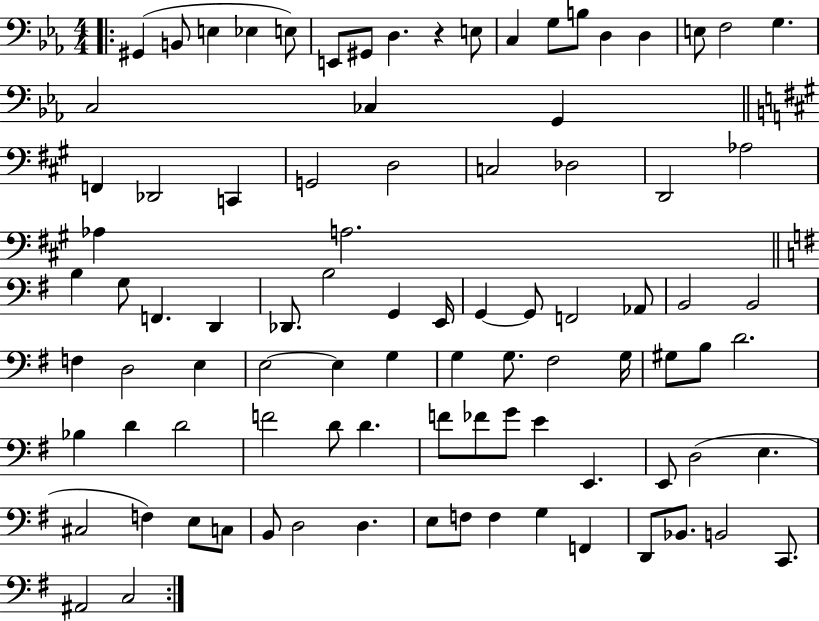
X:1
T:
M:4/4
L:1/8
K:Eb clef=bass
|: (^G,,2 =B,, =E,2 _E,2 =E,) | =E,, ^G,, D,3 z2 =E, | C,2 G, =B, D,2 D,2 | =E, F,4 G,3 |
C,4 _C,2 G,,2 ||
K:A clef=bass
=F,,2 _D,,4 =C,,2 | =G,,4 D,4 | =C,4 _D,4 | D,,4 _A,4 |
_A,2 =A,6 ||
K:Em clef=bass
B,2 G, =F,,3 D,,2 | _D,,3/2 B,4 G,,2 E,,/2 | G,,2- G,, =F,,4 _A,, | B,,4 B,,4 |
=F,2 D,4 E,2 | E,4- E,2 G,2 | G,2 G,3/2 F,4 G,/2 | ^G, B, D6 |
_B,2 D2 D4 | =F4 D D3 | =F _F G E2 E,,3 | E,, (D,4 E,3 |
^C,4 =F,2) E, =C, | B,, D,4 D,3 | E, =F, =F,2 G,2 =F,,2 | D,, _B,,3/2 =B,,4 C,,3/2 |
^A,,4 C,4 :|